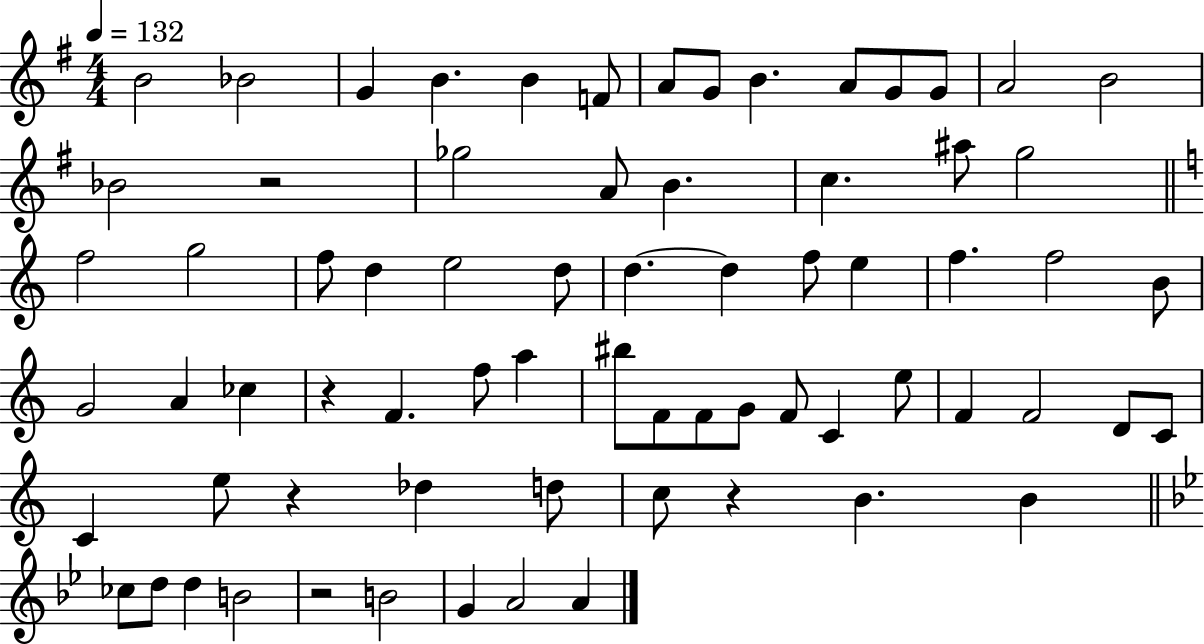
X:1
T:
M:4/4
L:1/8
Q:1/4=132
K:G
B4 _B4 | G2 B3 B2 =F | A G B3 A G G | A4 B4 |
_B4 z4 | _g4 A B3 | c3 ^a g4 ||
K:C
f4 g4 | f d2 e4 d | d3- d2 f e2 | f3 f4 B |
G4 A2 _c2 | z2 F3 f a2 | ^b F F G F C2 e | F2 F4 D C |
C2 e z2 _d2 =d | c z2 B3 B2 ||
K:Bb
_c d d2 =B4 | z4 =B4 | G2 A4 A2 |]